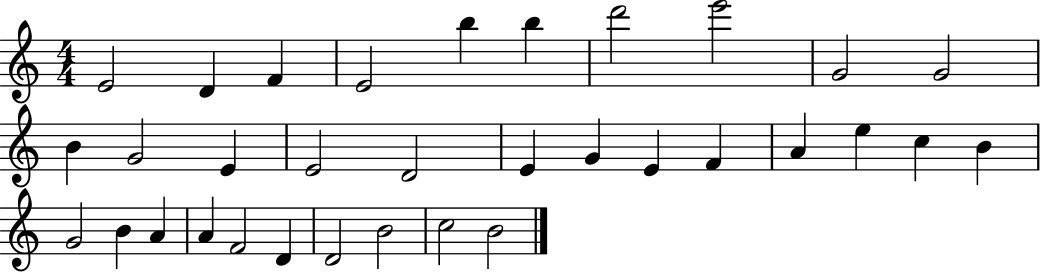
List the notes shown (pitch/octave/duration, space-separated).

E4/h D4/q F4/q E4/h B5/q B5/q D6/h E6/h G4/h G4/h B4/q G4/h E4/q E4/h D4/h E4/q G4/q E4/q F4/q A4/q E5/q C5/q B4/q G4/h B4/q A4/q A4/q F4/h D4/q D4/h B4/h C5/h B4/h